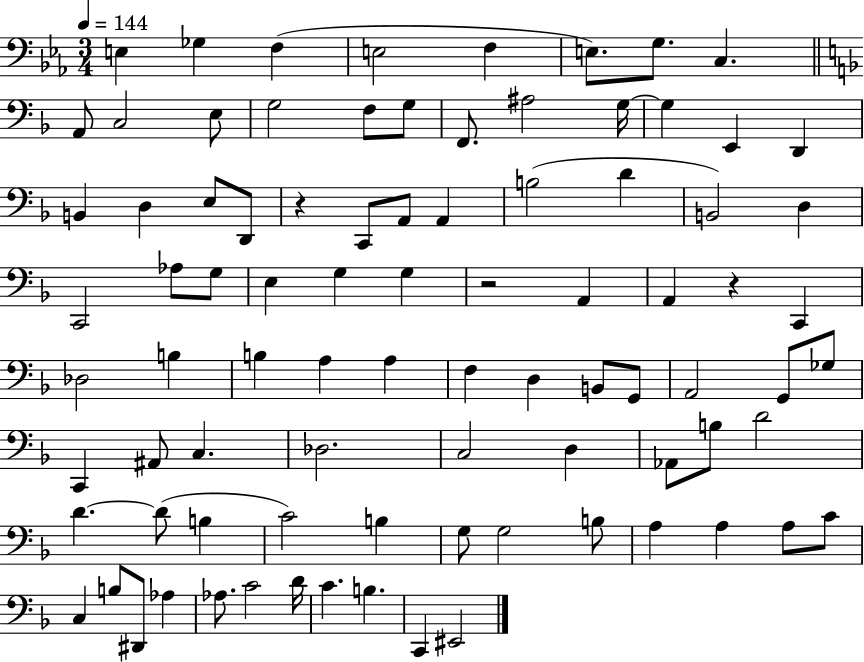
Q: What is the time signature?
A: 3/4